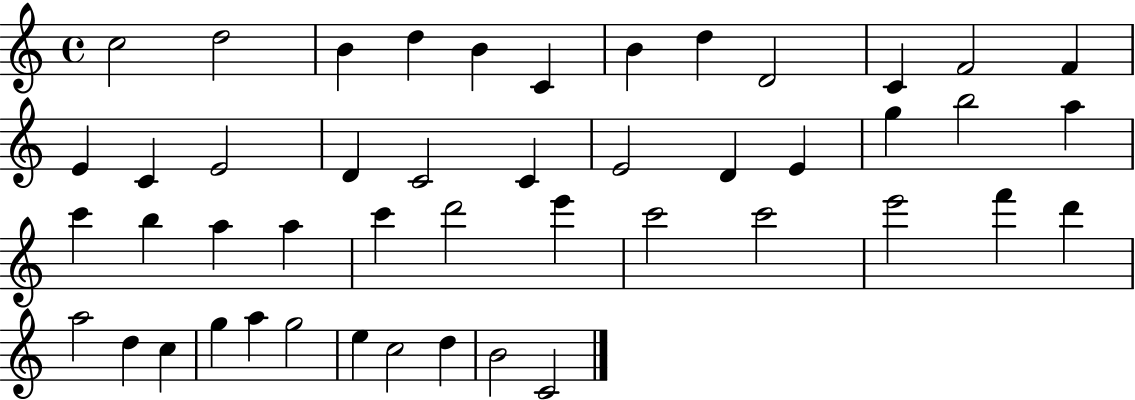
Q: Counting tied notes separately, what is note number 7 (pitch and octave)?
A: B4